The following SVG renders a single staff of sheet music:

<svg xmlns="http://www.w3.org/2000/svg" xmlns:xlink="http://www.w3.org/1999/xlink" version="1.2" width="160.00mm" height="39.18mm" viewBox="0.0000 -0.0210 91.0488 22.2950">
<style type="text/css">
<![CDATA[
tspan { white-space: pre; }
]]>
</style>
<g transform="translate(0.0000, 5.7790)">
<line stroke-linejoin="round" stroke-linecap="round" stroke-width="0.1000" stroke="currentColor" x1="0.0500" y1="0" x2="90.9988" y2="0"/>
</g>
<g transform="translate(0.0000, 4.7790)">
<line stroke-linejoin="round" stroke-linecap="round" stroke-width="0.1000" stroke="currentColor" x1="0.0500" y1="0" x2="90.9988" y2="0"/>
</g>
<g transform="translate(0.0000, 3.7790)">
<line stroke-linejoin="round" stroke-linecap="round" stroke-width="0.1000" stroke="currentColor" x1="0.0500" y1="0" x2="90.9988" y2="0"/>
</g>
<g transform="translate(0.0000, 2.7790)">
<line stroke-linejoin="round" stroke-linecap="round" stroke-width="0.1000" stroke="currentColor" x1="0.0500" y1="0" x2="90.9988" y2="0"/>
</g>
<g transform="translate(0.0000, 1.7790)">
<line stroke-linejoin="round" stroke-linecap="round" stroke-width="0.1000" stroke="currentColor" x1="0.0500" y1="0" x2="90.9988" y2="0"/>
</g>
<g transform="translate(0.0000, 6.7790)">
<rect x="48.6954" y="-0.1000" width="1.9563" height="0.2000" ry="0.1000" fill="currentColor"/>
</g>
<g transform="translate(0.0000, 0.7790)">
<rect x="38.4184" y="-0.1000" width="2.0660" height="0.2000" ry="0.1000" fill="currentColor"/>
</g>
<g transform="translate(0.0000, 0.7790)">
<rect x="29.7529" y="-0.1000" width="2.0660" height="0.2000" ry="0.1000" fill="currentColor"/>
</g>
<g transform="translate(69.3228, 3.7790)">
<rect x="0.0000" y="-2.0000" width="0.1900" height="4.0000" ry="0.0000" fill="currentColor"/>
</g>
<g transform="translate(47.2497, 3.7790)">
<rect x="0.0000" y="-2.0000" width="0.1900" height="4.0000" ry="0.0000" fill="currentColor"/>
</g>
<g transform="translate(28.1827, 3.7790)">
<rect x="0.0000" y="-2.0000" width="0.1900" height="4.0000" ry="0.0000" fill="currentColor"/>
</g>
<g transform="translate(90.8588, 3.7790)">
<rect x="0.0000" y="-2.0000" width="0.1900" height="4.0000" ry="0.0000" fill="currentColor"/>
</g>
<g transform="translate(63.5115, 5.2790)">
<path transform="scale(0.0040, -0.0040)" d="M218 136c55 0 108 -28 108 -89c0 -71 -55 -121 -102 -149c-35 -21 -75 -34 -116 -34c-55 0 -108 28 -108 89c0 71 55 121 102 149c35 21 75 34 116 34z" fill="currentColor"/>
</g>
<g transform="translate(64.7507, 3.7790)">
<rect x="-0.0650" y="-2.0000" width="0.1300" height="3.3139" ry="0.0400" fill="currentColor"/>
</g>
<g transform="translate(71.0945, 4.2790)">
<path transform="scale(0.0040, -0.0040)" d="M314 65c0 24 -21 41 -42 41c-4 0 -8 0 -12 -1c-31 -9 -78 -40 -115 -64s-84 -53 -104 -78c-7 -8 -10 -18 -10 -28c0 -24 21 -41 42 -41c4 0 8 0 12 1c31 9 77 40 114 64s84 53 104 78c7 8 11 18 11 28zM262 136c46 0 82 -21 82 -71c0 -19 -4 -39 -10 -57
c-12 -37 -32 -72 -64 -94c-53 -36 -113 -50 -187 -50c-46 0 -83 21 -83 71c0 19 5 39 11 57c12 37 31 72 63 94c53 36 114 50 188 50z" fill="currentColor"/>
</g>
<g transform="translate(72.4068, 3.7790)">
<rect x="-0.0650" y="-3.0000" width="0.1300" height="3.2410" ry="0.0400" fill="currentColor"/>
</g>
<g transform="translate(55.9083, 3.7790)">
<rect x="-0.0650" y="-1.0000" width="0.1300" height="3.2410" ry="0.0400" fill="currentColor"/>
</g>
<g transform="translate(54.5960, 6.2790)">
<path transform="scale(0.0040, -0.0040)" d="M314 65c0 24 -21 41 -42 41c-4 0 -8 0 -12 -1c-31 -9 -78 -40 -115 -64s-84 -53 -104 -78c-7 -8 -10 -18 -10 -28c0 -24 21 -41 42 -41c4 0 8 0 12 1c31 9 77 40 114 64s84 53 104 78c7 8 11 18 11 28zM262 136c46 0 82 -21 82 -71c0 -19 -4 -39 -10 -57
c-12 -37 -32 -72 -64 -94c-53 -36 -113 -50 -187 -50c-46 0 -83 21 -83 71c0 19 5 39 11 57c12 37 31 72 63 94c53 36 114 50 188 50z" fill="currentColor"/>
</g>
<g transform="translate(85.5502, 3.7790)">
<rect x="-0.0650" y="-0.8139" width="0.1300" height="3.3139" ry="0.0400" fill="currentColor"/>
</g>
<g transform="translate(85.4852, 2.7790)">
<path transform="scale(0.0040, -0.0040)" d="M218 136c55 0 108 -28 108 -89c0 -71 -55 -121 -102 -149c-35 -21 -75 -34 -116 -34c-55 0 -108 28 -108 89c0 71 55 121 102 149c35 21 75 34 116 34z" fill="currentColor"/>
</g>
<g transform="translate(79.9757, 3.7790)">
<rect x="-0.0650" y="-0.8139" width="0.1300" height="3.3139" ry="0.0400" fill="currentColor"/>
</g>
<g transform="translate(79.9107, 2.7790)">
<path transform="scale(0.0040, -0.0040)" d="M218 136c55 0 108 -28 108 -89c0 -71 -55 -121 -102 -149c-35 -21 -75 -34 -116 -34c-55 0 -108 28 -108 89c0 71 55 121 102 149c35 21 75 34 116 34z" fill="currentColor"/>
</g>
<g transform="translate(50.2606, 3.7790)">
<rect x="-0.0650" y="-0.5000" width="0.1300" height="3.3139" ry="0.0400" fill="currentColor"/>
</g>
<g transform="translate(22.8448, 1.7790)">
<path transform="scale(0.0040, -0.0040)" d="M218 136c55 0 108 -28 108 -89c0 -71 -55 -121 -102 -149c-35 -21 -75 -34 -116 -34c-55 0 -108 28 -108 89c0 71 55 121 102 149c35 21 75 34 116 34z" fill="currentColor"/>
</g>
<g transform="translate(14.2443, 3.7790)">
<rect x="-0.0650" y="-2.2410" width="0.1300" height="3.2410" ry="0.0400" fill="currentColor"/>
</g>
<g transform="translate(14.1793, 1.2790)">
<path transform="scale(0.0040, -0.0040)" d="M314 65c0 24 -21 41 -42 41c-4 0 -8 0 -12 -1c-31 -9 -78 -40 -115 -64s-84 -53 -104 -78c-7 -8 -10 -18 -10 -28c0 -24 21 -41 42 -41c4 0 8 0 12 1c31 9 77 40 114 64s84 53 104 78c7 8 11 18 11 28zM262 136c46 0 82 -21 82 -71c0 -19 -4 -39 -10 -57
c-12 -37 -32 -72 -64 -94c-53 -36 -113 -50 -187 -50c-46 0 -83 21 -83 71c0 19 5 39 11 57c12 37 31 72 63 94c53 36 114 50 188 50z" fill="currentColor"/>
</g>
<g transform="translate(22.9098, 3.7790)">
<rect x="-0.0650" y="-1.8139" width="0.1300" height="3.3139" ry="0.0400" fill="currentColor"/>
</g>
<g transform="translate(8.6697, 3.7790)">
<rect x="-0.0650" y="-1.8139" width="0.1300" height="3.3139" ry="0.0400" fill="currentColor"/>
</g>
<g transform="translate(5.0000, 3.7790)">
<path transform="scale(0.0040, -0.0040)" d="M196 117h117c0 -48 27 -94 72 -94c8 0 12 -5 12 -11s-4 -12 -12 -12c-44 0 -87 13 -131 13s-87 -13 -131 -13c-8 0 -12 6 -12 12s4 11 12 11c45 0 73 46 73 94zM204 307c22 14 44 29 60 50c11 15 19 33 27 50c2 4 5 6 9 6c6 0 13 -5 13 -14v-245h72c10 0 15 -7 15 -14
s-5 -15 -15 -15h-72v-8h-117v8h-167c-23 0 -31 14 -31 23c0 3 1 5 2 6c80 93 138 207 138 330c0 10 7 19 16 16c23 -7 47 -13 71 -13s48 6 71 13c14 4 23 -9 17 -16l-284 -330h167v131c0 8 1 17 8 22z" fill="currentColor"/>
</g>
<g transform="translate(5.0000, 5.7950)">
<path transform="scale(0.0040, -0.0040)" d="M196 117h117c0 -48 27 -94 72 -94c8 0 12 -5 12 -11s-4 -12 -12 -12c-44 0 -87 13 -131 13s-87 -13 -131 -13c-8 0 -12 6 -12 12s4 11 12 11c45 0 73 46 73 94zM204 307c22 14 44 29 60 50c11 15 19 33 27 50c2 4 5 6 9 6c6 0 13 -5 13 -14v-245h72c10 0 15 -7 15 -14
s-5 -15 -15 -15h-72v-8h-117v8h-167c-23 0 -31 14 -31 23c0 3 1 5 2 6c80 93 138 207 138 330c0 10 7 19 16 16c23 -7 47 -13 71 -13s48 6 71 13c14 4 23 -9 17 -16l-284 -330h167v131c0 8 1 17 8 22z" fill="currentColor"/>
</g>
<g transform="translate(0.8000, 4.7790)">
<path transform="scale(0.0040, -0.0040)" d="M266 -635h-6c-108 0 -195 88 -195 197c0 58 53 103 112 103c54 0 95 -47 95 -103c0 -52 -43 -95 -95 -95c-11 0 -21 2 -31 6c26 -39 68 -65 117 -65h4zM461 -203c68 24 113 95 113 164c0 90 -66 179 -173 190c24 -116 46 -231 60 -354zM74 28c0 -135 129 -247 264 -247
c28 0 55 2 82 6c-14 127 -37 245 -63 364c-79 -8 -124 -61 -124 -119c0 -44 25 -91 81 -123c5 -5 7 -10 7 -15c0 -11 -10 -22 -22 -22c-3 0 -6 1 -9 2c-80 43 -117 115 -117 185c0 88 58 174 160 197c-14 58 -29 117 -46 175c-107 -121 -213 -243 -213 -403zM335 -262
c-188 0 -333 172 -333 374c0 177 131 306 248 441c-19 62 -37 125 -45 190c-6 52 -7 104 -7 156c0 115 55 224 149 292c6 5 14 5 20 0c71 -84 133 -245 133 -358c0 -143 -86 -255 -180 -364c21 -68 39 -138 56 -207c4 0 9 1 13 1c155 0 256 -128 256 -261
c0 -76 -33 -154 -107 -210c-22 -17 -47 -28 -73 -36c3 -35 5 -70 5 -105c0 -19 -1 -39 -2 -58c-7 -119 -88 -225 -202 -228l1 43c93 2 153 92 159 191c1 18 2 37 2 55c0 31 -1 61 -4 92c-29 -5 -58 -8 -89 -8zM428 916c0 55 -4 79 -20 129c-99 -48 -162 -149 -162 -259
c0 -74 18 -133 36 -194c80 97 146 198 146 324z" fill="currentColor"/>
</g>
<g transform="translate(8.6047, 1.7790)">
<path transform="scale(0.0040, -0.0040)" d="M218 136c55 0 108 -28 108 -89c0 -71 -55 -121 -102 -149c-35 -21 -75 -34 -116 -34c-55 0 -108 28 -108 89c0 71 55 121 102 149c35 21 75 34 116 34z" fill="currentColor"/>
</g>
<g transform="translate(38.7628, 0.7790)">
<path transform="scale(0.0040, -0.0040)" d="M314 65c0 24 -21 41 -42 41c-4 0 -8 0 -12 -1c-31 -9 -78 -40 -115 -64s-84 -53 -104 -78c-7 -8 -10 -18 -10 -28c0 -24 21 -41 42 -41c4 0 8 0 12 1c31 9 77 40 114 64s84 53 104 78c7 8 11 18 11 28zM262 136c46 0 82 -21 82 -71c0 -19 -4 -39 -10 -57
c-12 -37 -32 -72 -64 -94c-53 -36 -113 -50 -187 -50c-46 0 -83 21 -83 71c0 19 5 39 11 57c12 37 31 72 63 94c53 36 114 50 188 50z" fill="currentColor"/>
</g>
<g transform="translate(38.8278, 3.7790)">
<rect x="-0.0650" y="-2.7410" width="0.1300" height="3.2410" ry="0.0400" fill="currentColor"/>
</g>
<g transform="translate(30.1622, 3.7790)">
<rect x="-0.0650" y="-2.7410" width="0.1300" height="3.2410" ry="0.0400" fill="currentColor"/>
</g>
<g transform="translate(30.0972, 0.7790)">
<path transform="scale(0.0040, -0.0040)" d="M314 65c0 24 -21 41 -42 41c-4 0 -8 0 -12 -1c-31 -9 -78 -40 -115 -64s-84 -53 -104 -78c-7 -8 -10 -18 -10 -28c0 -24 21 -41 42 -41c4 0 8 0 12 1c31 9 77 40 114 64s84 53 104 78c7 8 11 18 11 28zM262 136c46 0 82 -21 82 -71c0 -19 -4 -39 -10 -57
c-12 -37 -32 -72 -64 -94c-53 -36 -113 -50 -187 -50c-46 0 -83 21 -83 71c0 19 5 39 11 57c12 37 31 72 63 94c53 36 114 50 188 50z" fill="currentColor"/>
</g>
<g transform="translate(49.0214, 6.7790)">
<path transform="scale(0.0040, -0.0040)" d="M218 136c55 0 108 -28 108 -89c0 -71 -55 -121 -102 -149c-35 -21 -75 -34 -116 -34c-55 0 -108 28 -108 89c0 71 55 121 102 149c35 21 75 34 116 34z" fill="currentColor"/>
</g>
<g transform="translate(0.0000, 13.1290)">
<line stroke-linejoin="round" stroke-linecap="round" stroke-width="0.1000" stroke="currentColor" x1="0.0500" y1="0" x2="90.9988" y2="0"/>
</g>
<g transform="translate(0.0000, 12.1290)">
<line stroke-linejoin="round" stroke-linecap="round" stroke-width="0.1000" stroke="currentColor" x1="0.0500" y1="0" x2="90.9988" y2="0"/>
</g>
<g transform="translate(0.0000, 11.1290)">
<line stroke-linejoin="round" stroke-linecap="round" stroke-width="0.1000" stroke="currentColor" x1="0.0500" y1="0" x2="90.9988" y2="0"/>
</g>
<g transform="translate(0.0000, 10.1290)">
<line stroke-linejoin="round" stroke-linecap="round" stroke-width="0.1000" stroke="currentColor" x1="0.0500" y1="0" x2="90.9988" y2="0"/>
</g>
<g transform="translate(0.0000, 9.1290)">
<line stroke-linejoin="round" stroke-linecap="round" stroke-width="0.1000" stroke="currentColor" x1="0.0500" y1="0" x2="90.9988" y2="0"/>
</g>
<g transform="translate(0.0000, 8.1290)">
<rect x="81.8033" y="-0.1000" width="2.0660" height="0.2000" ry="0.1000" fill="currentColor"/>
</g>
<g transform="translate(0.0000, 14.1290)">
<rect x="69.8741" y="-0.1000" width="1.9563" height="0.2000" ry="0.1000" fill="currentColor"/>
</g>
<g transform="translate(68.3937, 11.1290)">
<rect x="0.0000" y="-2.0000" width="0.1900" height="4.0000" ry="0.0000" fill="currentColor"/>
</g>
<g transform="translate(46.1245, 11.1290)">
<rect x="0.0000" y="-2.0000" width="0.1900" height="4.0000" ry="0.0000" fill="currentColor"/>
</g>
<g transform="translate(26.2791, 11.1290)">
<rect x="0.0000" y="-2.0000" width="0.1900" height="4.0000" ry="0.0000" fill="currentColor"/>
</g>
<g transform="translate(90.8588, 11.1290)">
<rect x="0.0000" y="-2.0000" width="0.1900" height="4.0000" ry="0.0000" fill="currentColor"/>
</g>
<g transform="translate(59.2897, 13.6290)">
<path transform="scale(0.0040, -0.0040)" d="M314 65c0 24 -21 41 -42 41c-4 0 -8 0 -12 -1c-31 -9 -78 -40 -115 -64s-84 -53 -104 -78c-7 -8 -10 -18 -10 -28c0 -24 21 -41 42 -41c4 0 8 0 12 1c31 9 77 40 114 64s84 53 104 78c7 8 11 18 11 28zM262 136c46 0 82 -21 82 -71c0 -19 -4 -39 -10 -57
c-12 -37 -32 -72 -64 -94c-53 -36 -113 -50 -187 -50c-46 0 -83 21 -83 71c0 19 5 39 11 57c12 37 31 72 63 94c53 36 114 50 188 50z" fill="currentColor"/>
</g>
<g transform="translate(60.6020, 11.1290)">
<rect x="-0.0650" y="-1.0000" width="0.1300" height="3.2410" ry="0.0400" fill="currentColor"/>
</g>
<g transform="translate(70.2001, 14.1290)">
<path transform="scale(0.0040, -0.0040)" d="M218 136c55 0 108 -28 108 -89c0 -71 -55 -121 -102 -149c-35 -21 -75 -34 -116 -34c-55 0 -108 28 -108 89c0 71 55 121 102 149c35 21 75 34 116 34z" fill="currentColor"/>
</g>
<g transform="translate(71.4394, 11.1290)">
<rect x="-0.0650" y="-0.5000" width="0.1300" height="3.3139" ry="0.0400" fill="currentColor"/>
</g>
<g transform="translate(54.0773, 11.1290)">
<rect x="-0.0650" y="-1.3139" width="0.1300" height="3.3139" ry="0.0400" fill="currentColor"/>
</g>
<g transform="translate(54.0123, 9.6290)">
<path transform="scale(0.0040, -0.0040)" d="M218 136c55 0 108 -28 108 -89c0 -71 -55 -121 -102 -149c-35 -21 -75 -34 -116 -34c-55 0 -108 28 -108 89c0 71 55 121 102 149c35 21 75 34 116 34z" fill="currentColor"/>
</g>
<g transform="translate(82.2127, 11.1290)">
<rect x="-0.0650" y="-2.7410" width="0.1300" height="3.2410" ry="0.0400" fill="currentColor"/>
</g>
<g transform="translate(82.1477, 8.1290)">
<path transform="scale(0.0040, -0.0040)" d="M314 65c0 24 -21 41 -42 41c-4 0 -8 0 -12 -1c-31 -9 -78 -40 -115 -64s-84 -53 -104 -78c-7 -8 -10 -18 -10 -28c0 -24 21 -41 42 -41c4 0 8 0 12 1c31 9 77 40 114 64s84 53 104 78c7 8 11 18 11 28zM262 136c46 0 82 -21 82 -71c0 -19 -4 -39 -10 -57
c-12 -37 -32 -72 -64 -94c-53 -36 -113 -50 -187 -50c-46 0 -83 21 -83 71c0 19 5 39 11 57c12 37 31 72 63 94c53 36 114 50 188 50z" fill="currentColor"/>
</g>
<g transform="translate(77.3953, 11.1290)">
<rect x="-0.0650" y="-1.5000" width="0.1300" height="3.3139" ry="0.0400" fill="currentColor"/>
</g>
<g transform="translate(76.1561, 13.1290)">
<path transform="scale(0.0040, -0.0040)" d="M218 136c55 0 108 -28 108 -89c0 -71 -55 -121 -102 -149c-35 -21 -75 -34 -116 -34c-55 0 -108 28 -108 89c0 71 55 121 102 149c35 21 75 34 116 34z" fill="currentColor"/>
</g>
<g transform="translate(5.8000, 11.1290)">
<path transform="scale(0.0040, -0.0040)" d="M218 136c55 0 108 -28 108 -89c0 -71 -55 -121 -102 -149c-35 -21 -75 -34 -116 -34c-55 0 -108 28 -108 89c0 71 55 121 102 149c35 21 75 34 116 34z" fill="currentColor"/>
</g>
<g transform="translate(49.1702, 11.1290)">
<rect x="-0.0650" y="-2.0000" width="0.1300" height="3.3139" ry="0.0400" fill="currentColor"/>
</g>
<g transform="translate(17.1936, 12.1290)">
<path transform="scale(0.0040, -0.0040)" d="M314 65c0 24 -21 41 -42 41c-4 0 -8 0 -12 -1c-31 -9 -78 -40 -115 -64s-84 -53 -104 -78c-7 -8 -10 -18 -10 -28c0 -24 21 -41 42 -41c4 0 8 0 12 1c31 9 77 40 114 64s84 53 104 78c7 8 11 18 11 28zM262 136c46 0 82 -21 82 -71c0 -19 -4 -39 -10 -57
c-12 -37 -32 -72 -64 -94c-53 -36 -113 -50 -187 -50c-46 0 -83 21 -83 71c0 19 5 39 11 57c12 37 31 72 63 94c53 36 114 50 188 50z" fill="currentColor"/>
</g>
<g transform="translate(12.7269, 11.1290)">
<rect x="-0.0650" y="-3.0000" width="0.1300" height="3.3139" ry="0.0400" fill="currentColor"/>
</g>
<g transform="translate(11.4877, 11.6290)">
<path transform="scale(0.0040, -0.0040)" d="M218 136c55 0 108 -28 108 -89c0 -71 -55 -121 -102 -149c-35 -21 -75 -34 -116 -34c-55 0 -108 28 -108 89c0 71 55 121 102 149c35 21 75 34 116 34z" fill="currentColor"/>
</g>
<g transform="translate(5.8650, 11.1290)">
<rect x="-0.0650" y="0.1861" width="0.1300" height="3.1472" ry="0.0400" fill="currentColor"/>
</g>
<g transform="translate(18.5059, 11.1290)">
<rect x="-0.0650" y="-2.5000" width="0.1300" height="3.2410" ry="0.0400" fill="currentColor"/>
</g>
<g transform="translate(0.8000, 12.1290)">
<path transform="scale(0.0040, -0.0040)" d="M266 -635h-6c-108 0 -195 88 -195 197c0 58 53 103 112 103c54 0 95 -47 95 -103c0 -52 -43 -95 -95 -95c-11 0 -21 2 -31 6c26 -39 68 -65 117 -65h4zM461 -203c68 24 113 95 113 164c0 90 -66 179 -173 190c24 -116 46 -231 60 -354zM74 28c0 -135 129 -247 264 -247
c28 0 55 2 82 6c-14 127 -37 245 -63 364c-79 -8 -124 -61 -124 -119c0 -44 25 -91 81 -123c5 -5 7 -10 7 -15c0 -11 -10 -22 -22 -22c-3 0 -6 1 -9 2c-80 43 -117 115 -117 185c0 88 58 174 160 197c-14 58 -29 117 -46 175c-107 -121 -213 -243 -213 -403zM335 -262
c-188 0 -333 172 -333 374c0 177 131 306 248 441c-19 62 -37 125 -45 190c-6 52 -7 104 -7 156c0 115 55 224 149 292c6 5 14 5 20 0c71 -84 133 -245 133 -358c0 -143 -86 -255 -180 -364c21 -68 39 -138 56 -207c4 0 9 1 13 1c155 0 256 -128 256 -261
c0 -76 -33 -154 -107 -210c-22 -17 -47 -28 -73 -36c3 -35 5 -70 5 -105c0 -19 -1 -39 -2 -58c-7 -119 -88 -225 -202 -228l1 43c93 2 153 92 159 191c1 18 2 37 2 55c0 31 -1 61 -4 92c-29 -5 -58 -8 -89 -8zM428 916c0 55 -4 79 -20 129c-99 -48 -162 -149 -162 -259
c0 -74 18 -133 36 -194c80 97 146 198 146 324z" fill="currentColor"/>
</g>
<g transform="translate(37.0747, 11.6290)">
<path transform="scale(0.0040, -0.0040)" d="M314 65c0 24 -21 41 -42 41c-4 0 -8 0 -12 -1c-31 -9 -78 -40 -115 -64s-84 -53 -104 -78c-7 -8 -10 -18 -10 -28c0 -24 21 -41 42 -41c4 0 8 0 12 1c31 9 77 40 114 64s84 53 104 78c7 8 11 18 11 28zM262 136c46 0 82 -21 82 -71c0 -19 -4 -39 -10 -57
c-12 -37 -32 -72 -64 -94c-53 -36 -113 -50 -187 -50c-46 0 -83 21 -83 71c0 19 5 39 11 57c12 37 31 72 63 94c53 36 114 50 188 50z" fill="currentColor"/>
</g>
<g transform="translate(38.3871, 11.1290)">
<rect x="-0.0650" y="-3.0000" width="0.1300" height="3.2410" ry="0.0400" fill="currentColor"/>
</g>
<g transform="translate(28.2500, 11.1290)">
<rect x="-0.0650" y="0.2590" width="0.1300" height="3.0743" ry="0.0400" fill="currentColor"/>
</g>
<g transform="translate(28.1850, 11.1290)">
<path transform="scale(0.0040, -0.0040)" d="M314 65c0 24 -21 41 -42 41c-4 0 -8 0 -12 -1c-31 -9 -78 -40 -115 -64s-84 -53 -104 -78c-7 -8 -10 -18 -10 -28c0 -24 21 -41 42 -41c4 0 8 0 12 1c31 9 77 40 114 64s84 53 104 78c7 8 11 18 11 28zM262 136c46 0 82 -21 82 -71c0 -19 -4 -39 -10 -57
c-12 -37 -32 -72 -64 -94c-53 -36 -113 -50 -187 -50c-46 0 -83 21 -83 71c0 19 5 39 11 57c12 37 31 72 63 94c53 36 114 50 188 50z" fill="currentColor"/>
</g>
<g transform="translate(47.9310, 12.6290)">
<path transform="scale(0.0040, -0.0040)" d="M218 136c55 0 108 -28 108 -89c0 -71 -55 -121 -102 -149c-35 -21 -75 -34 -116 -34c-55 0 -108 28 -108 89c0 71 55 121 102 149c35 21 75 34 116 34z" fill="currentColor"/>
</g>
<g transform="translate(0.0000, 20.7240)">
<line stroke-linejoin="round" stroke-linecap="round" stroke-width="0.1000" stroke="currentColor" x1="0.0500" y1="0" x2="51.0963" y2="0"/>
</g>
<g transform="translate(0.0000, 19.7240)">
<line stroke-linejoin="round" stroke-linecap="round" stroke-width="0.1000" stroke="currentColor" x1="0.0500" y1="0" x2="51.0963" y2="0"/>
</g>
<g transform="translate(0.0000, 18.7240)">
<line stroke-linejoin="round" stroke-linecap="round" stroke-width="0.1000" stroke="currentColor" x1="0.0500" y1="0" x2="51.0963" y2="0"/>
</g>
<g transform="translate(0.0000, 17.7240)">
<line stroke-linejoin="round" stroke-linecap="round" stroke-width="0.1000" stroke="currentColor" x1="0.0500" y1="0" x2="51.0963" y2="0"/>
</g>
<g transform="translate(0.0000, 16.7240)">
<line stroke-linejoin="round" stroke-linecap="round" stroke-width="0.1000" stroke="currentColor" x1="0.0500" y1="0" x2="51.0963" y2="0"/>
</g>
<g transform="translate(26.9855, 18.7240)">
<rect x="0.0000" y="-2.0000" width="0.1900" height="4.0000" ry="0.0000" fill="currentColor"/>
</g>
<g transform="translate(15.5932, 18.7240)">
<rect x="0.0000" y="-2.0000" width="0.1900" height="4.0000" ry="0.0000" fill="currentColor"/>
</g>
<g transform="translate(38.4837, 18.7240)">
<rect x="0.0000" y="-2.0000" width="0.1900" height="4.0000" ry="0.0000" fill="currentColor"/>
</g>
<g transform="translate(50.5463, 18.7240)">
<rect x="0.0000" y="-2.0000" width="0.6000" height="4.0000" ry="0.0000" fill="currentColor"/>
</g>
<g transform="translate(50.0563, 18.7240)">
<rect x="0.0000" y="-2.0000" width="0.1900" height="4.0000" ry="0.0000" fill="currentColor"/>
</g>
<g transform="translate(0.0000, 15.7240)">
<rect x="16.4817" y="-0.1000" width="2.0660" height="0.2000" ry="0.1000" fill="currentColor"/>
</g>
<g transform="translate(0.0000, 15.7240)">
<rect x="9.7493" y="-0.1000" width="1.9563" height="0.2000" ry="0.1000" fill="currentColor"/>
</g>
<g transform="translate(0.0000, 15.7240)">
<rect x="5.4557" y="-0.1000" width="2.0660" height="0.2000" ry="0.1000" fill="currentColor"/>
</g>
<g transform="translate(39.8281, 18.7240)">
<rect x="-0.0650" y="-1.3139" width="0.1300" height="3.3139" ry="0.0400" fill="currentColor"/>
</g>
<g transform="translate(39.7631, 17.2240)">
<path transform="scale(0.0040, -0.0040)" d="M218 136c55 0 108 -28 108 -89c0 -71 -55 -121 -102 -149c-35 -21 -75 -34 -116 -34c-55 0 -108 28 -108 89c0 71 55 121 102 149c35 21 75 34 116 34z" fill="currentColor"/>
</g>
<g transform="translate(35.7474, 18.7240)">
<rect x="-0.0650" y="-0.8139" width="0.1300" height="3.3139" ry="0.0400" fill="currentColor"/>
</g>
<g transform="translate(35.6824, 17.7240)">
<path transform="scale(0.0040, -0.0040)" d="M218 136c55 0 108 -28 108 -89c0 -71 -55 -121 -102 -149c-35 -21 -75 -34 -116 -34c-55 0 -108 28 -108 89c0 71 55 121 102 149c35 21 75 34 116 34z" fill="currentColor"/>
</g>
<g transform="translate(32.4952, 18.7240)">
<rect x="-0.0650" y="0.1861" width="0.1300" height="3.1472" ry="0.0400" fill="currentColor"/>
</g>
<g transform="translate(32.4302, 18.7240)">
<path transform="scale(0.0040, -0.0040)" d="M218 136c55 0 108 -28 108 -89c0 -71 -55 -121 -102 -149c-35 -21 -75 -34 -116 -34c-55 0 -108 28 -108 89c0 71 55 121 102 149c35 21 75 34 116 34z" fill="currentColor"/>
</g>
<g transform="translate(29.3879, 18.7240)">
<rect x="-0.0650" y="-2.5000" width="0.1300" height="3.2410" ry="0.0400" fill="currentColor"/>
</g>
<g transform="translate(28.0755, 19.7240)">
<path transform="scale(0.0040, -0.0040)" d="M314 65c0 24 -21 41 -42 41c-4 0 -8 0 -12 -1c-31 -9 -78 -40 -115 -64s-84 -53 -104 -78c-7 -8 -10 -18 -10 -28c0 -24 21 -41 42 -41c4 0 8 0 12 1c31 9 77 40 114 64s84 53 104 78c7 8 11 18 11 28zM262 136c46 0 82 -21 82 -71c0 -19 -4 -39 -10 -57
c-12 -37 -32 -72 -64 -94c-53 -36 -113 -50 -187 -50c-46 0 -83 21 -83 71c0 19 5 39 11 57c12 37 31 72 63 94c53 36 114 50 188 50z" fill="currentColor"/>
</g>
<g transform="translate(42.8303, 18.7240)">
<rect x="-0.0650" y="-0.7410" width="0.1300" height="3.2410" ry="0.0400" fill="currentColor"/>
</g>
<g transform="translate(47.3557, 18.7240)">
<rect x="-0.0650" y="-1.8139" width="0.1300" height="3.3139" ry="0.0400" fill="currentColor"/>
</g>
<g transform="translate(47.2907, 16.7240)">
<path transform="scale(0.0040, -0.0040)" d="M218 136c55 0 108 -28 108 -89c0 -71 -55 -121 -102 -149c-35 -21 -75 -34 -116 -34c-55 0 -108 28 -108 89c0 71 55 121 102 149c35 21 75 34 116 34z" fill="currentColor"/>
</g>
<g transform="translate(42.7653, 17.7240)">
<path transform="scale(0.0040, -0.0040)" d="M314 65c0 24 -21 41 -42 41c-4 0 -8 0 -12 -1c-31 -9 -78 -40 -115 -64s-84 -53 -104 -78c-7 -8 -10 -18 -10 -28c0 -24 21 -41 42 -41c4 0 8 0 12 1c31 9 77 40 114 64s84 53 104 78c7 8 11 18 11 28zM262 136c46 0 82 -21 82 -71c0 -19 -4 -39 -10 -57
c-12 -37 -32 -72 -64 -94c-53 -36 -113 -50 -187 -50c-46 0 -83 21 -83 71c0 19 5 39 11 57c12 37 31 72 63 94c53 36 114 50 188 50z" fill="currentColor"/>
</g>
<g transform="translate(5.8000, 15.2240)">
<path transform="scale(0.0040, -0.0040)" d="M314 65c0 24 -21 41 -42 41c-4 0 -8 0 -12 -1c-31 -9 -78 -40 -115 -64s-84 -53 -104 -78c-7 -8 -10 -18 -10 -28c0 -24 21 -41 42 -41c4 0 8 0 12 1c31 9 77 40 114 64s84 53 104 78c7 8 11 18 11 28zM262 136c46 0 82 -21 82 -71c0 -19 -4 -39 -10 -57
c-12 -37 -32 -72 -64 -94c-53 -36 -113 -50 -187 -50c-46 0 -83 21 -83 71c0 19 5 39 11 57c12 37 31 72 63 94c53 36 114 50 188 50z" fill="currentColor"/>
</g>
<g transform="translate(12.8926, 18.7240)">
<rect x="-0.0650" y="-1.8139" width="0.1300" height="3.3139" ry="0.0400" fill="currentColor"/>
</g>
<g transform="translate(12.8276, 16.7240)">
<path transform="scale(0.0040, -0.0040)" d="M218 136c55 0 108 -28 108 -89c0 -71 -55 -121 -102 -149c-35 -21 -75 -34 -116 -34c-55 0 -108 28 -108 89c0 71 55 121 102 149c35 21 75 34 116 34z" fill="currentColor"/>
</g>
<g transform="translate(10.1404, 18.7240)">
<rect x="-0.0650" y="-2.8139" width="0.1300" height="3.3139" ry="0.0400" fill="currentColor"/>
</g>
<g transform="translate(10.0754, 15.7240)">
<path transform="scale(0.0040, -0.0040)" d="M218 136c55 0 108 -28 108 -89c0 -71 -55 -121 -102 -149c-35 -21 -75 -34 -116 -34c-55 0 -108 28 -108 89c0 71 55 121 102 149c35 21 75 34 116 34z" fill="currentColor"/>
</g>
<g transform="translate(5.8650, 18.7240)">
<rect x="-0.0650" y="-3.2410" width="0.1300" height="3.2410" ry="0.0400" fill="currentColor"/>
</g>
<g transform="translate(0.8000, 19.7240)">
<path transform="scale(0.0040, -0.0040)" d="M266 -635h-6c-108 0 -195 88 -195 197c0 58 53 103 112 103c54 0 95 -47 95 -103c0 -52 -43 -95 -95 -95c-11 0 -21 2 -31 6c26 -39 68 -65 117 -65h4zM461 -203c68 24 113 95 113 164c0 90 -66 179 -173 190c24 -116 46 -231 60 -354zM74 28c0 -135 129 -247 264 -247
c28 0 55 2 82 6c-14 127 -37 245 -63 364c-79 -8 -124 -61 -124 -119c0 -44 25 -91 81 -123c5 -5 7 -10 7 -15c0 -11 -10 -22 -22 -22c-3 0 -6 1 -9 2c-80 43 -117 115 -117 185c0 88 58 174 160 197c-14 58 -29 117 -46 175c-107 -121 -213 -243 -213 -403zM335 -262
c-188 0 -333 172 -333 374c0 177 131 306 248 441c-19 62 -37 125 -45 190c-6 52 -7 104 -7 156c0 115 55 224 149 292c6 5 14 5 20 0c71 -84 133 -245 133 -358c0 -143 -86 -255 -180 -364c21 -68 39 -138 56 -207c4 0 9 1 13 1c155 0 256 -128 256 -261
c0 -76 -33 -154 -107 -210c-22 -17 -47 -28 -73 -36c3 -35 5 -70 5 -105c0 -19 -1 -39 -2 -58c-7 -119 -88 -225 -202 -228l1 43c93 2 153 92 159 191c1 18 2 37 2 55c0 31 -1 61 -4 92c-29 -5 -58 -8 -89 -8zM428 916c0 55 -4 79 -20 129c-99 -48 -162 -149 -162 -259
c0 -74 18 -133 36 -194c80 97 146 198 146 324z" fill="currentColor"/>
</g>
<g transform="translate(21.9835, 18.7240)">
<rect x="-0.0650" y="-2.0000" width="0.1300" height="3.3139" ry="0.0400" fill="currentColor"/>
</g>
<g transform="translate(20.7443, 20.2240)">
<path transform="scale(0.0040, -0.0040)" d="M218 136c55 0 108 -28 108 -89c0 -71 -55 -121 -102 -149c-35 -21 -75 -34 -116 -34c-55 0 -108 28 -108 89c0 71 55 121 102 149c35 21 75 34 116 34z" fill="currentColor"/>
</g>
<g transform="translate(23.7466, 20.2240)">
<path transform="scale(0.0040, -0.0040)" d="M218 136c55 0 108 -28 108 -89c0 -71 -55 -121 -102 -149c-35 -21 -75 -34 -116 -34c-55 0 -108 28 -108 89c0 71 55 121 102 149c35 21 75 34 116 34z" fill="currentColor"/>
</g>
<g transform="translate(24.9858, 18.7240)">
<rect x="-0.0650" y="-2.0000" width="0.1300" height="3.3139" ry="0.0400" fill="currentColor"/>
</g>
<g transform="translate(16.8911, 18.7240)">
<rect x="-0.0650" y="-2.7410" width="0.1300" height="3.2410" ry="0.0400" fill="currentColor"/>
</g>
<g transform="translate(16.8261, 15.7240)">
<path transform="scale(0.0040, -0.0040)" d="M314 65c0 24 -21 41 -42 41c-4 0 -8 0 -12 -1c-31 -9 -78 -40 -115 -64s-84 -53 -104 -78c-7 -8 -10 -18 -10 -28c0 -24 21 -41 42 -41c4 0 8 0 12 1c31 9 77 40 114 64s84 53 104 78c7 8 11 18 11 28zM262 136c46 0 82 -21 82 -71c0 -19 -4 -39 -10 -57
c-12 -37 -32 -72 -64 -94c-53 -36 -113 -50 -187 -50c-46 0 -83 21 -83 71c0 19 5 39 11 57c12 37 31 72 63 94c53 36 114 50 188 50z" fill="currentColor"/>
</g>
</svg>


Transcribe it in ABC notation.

X:1
T:
M:4/4
L:1/8
K:C
f2 g4 f2 | a4 a4 | C2 D4 F2 | A4 d2 d2 |
B2 A2 G4 | B4 A4 | F2 e2 D4 | C2 E2 a4 |
b4 a2 f2 | a4 F2 F2 | G4 B2 d2 | e2 d4 f2 |]